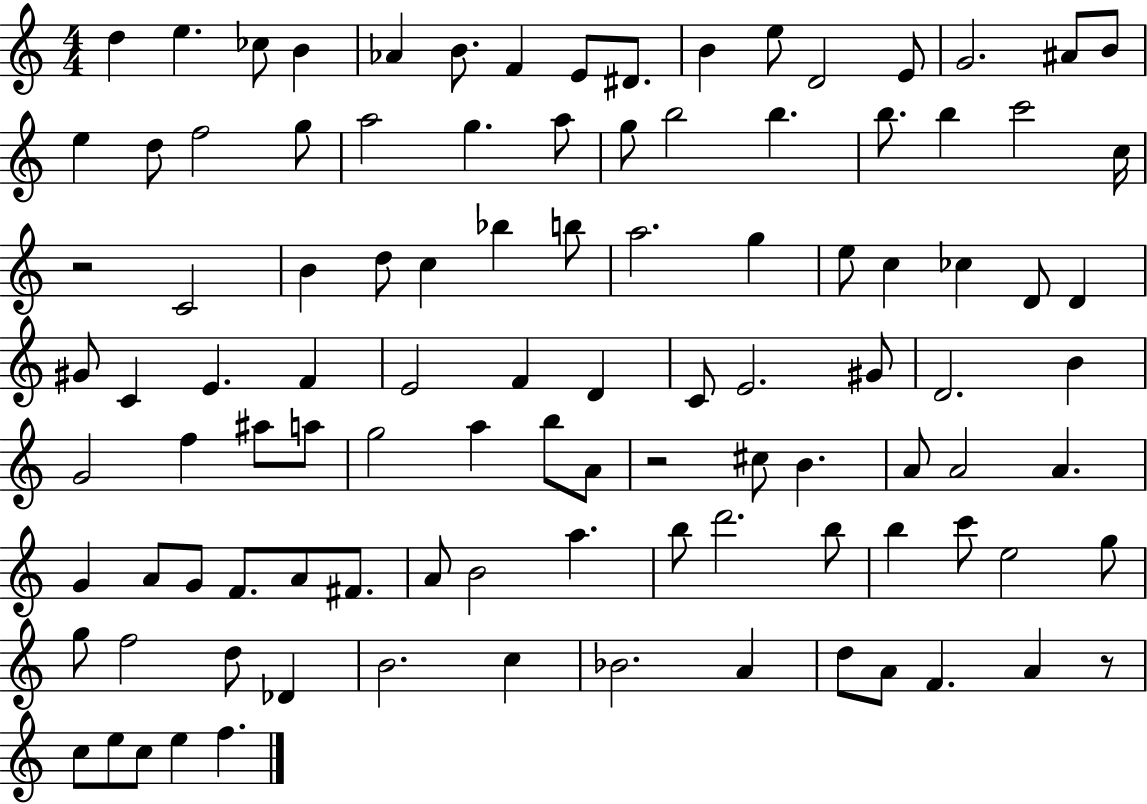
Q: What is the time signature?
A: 4/4